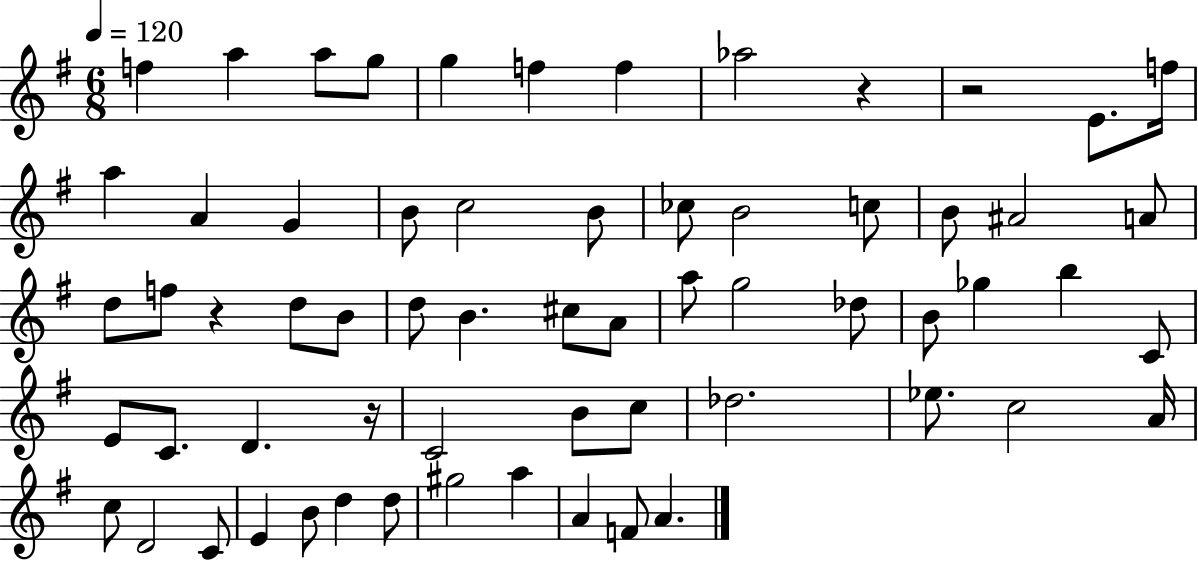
{
  \clef treble
  \numericTimeSignature
  \time 6/8
  \key g \major
  \tempo 4 = 120
  f''4 a''4 a''8 g''8 | g''4 f''4 f''4 | aes''2 r4 | r2 e'8. f''16 | \break a''4 a'4 g'4 | b'8 c''2 b'8 | ces''8 b'2 c''8 | b'8 ais'2 a'8 | \break d''8 f''8 r4 d''8 b'8 | d''8 b'4. cis''8 a'8 | a''8 g''2 des''8 | b'8 ges''4 b''4 c'8 | \break e'8 c'8. d'4. r16 | c'2 b'8 c''8 | des''2. | ees''8. c''2 a'16 | \break c''8 d'2 c'8 | e'4 b'8 d''4 d''8 | gis''2 a''4 | a'4 f'8 a'4. | \break \bar "|."
}